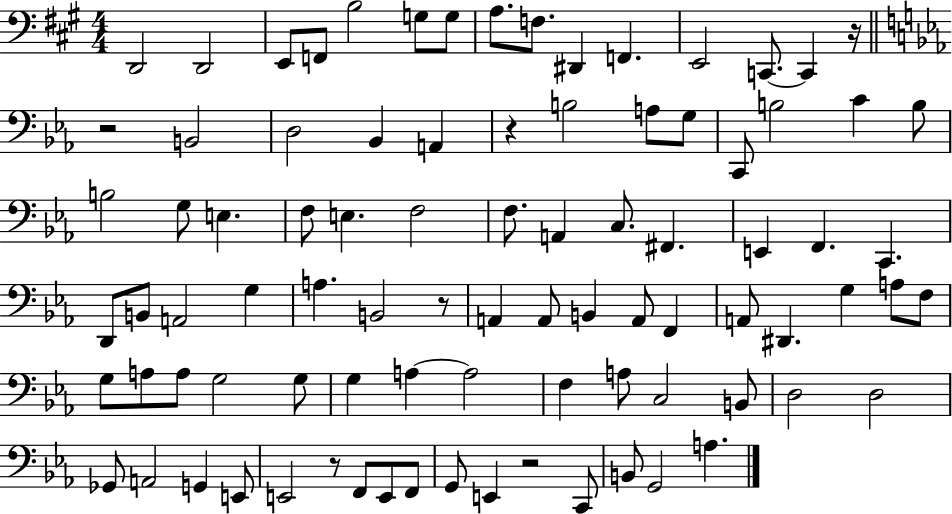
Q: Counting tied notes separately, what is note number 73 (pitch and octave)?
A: E2